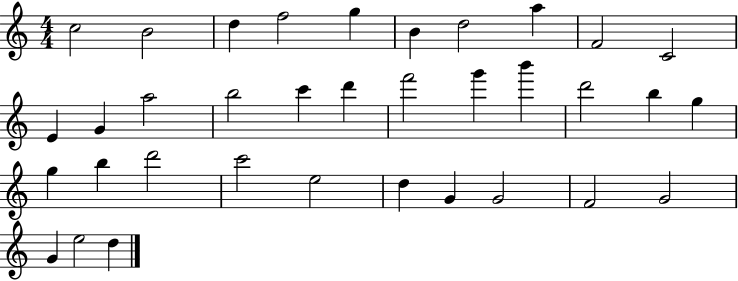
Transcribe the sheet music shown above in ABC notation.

X:1
T:
M:4/4
L:1/8
K:C
c4 B4 | d2 f4 g2 | B2 d4 a2 | F4 C4 |
E2 G2 a4 | b4 c'2 d'2 | f'4 g'2 b'2 | d'4 b2 g2 |
g2 b2 d'4 | c'4 e4 | d2 G2 G4 | F4 G4 |
G2 e4 d2 |]